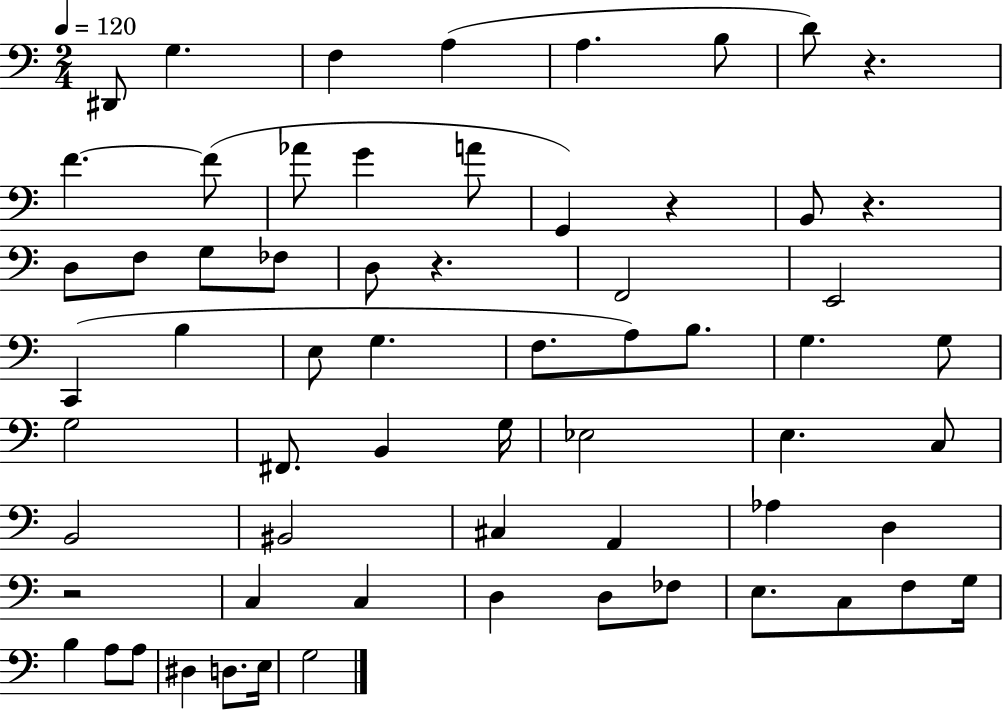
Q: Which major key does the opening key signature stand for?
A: C major